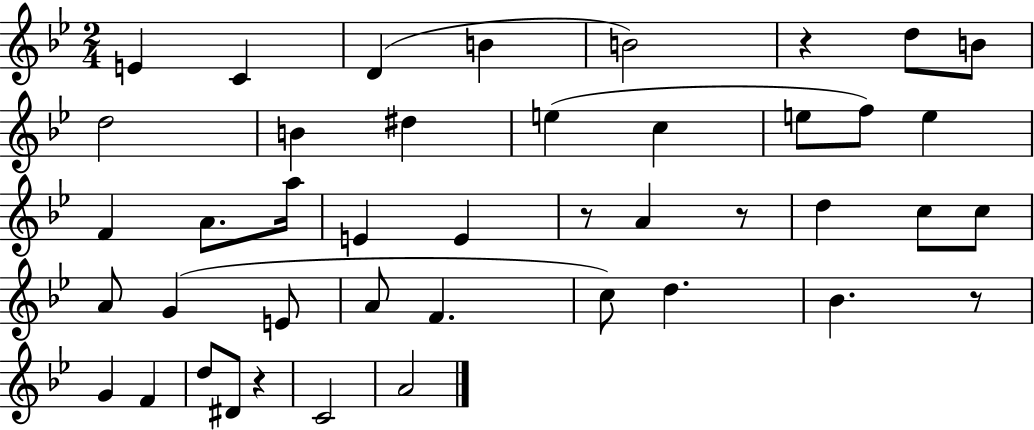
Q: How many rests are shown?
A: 5